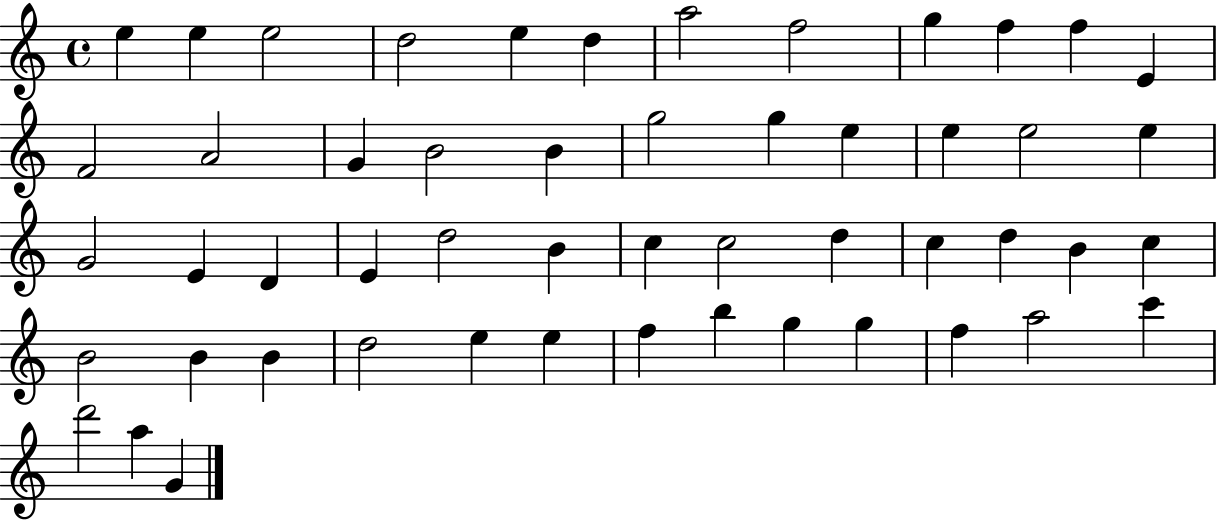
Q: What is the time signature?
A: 4/4